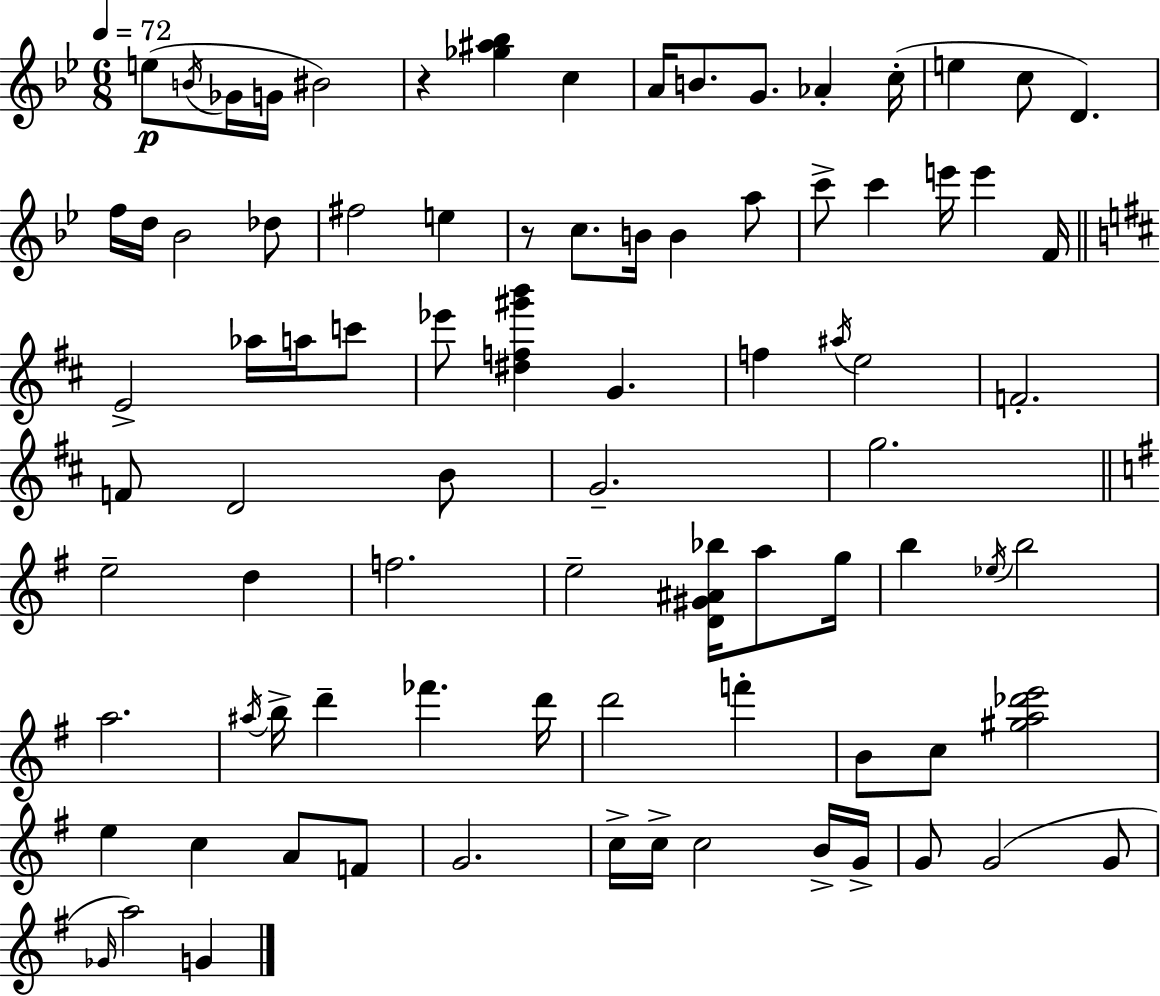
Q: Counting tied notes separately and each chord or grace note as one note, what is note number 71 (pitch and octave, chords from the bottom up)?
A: F4